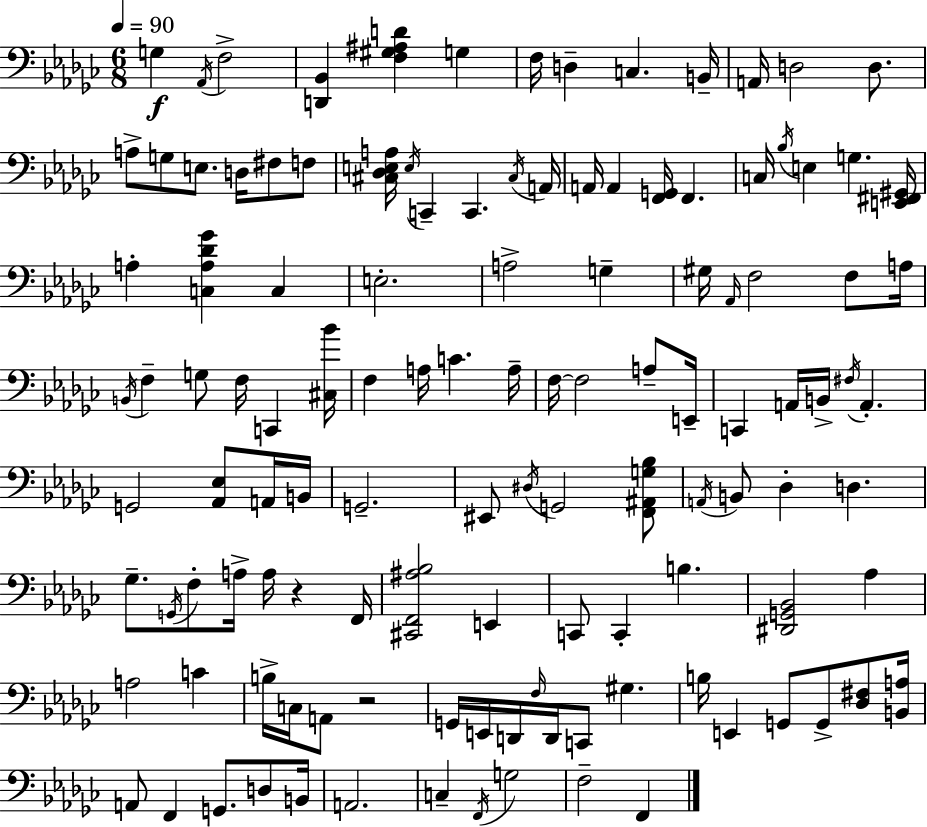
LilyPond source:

{
  \clef bass
  \numericTimeSignature
  \time 6/8
  \key ees \minor
  \tempo 4 = 90
  g4\f \acciaccatura { aes,16 } f2-> | <d, bes,>4 <f gis ais d'>4 g4 | f16 d4-- c4. b,16-- | a,16 d2 d8. | \break a8-> g8 e8. d16 fis8 f8 | <cis des e a>16 \acciaccatura { e16 } c,4-- c,4. \acciaccatura { cis16 } a,16 | a,16 a,4 <f, g,>16 f,4. | c16 \acciaccatura { bes16 } e4 g4. <e, fis, gis,>16 | \break a4-. <c a des' ges'>4 c4 | e2.-. | a2-> g4-- | gis16 \grace { aes,16 } f2 f8 a16 | \break \acciaccatura { b,16 } f4-- g8 f16 c,4 <cis bes'>16 | f4 a16 c'4. a16-- | f16~ f2 a8-- e,16-- | c,4 a,16 b,16-> \acciaccatura { fis16 } a,4.-. | \break g,2 <aes, ees>8 a,16 b,16 | g,2.-- | eis,8 \acciaccatura { dis16 } g,2 <f, ais, g bes>8 | \acciaccatura { a,16 } b,8 des4-. d4. | \break ges8.-- \acciaccatura { g,16 } f8-. a16-> a16 r4 f,16 | <cis, f, ais bes>2 e,4 | c,8 c,4-. b4. | <dis, g, bes,>2 aes4 | \break a2 c'4 | b16-> c16 a,8 r2 | g,16 e,16 d,16 \grace { f16 } d,16 c,8 gis4. | b16 e,4 g,8 g,8-> <des fis>8 <b, a>16 | \break a,8 f,4 g,8. d8 b,16 | a,2. | c4-- \acciaccatura { f,16 } g2 | f2-- f,4 | \break \bar "|."
}